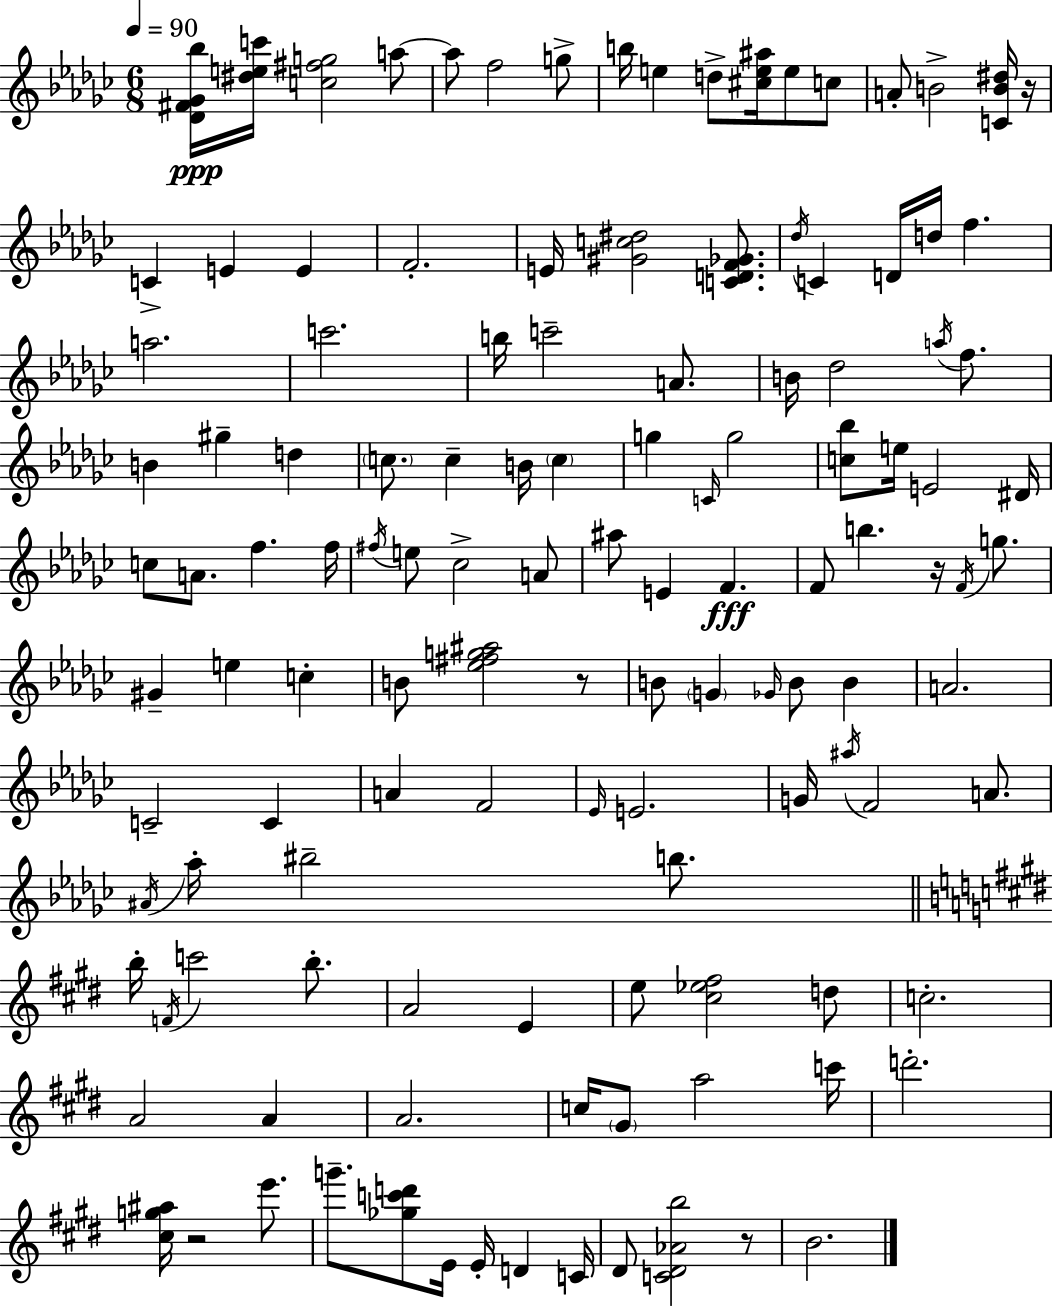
[Db4,F#4,Gb4,Bb5]/s [D#5,E5,C6]/s [C5,F#5,G5]/h A5/e A5/e F5/h G5/e B5/s E5/q D5/e [C#5,E5,A#5]/s E5/e C5/e A4/e B4/h [C4,B4,D#5]/s R/s C4/q E4/q E4/q F4/h. E4/s [G#4,C5,D#5]/h [C4,D4,F4,Gb4]/e. {Db5/s} C4/q D4/s D5/s F5/q. A5/h. C6/h. B5/s C6/h A4/e. B4/s Db5/h {A5/s} F5/e. B4/q G#5/q D5/q C5/e. C5/q B4/s C5/q G5/q {C4/s} G5/h [C5,Bb5]/e E5/s E4/h D#4/s C5/e A4/e. F5/q. F5/s {F#5/s} E5/e Cb5/h A4/e A#5/e E4/q F4/q. F4/e B5/q. R/s {F4/s} G5/e. G#4/q E5/q C5/q B4/e [Eb5,F#5,G5,A#5]/h R/e B4/e G4/q {Gb4/s} B4/e B4/q A4/h. C4/h C4/q A4/q F4/h {Eb4/s} E4/h. G4/s {A#5/s} F4/h A4/e. {A#4/s} Ab5/s B#5/h B5/e. B5/s {F4/s} C6/h B5/e. A4/h E4/q E5/e [C#5,Eb5,F#5]/h D5/e C5/h. A4/h A4/q A4/h. C5/s G#4/e A5/h C6/s D6/h. [C#5,G5,A#5]/s R/h E6/e. G6/e. [Gb5,C6,D6]/e E4/s E4/s D4/q C4/s D#4/e [C4,D#4,Ab4,B5]/h R/e B4/h.